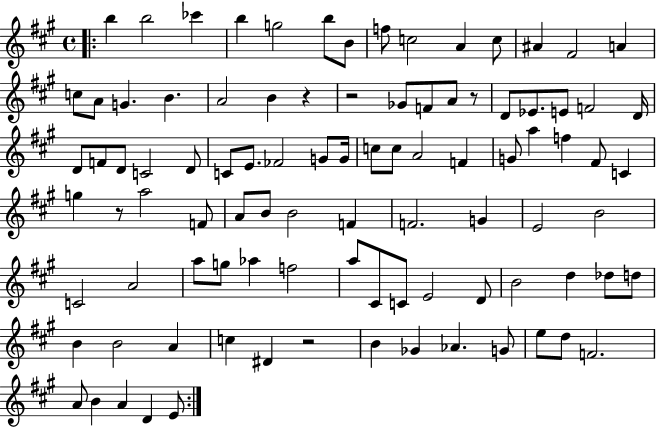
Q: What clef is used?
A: treble